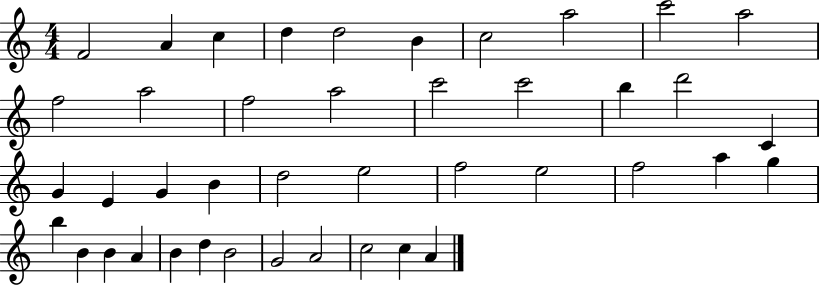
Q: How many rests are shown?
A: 0